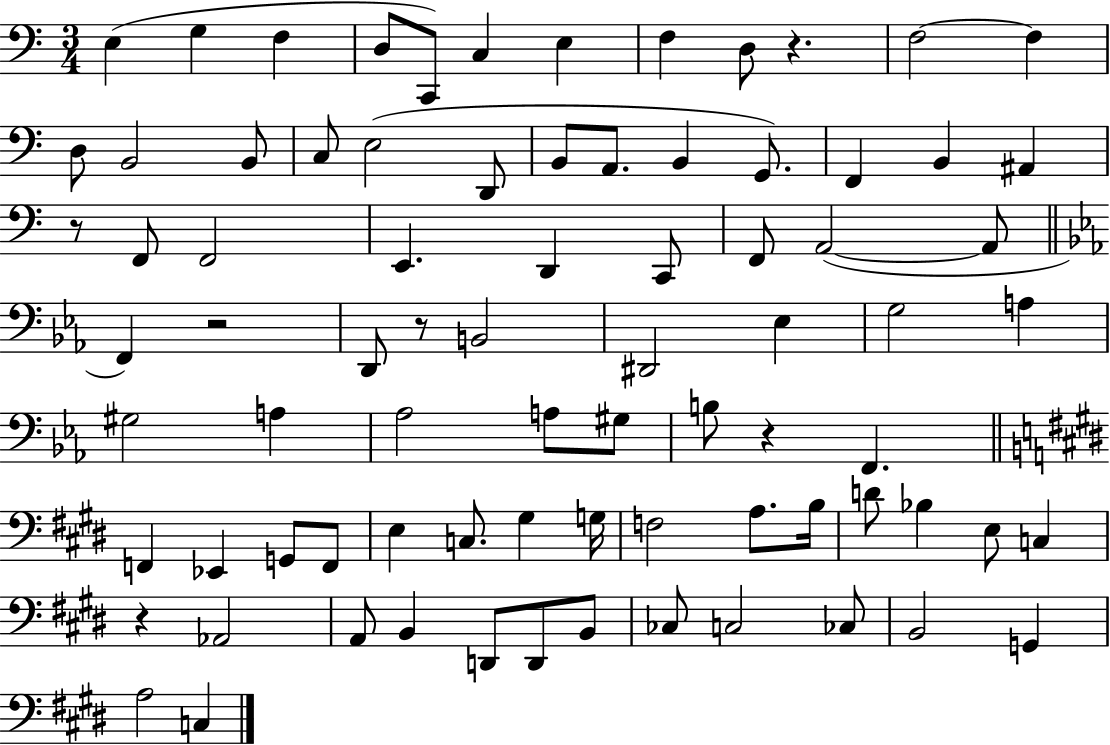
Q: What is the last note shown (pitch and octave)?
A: C3